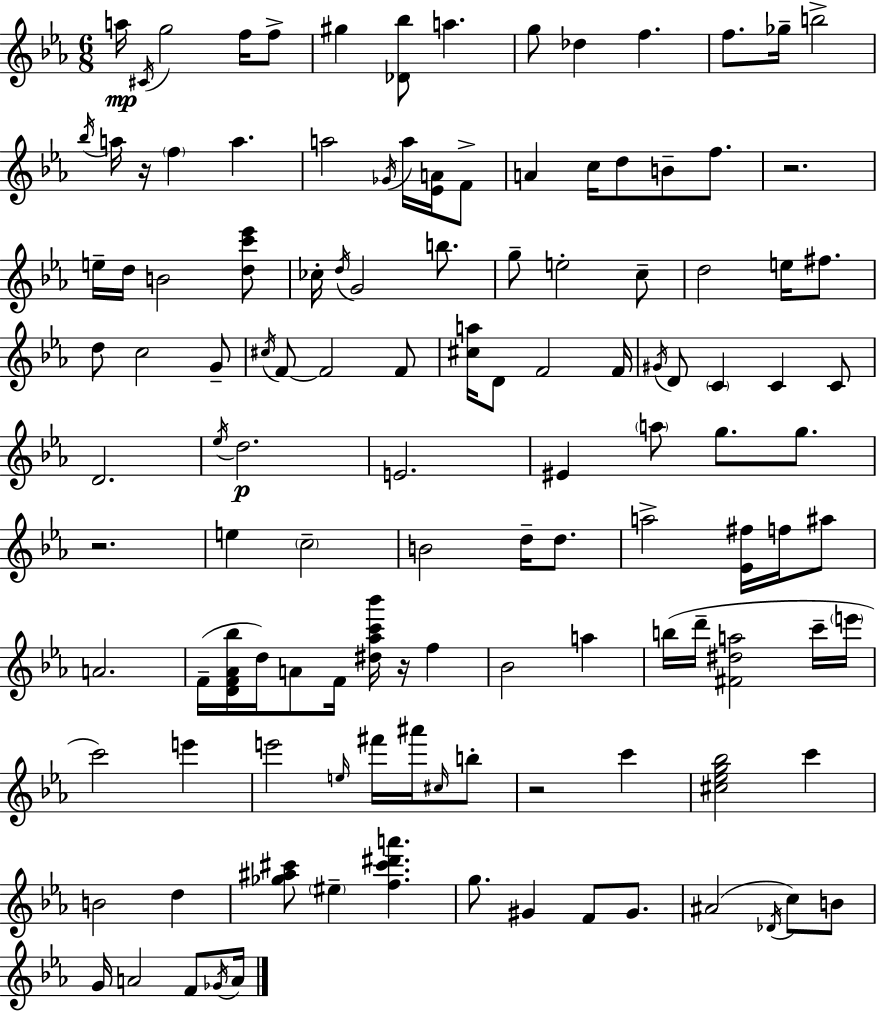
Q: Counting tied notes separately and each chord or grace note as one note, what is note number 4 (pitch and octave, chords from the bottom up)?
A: F5